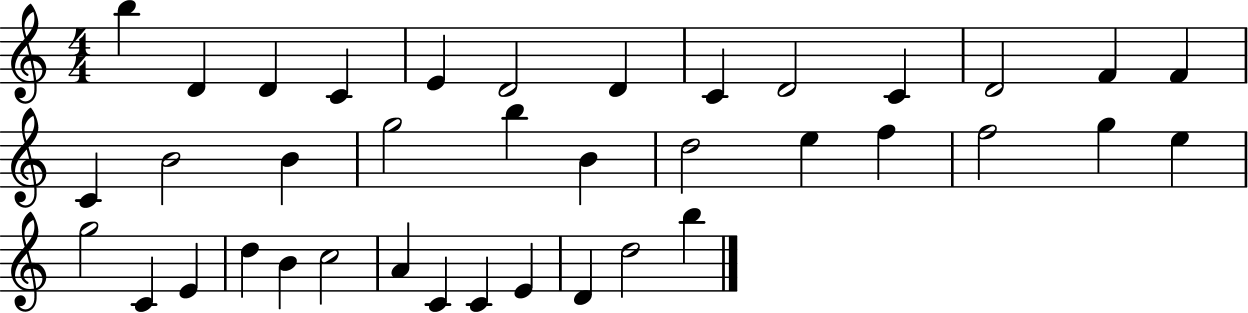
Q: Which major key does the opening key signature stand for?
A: C major